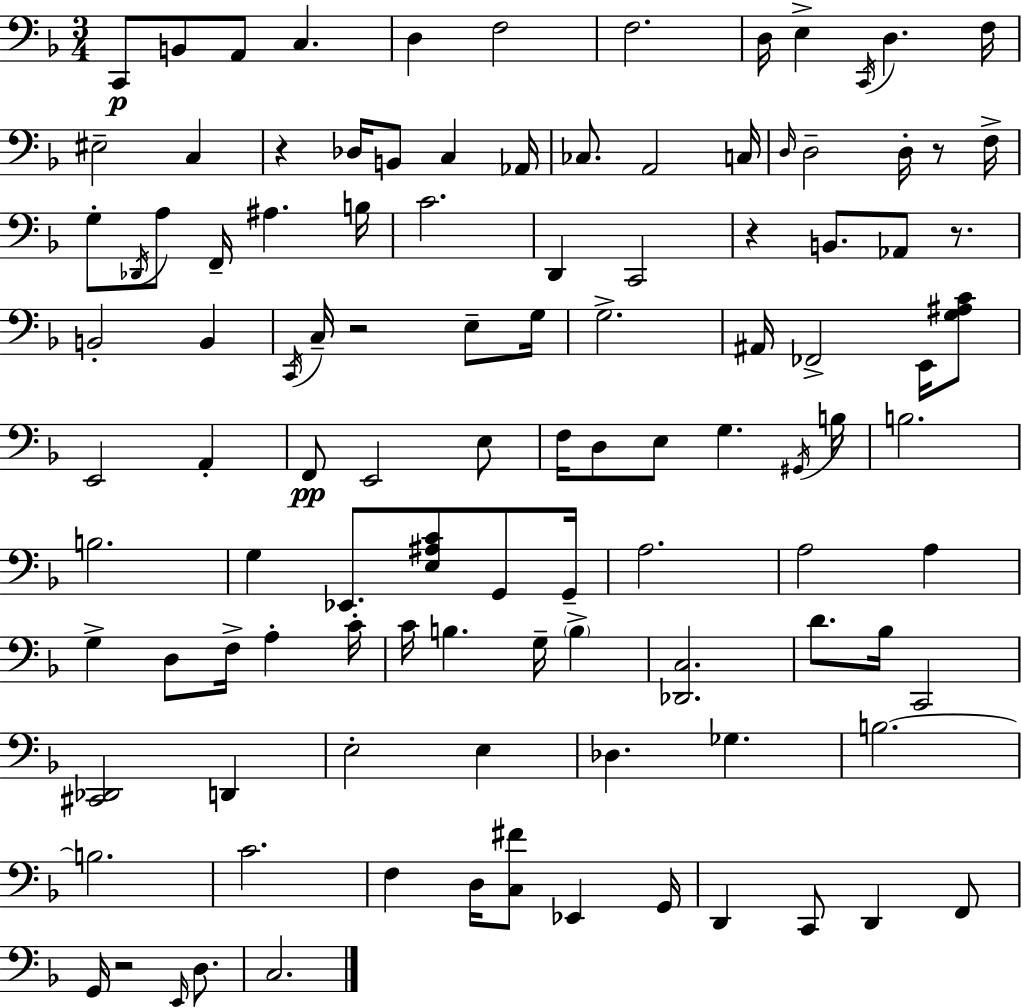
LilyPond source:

{
  \clef bass
  \numericTimeSignature
  \time 3/4
  \key f \major
  c,8\p b,8 a,8 c4. | d4 f2 | f2. | d16 e4-> \acciaccatura { c,16 } d4. f16 | \break eis2-- c4 | r4 des16 b,8 c4 aes,16 | ces8. a,2 c16 | \grace { d16 } d2-- d16-. r8 f16-> | \break g8-. \acciaccatura { des,16 } a8 f,16-- ais4. b16 | c'2. | d,4 c,2 | r4 b,8. aes,8 r8. | \break b,2-. b,4 | \acciaccatura { c,16 } c16-- r2 e8-- g16 | g2.-> | ais,16 fes,2-> e,16 <g ais c'>8 | \break e,2 a,4-. | f,8\pp e,2 e8 | f16 d8 e8 g4. \acciaccatura { gis,16 } b16 | b2. | \break b2. | g4 ees,8. <e ais c'>8 g,8 g,16-- | a2. | a2 a4 | \break g4-> d8 f16-> a4-. c'16-. | c'16 b4. g16-- \parenthesize b4-> | <des, c>2. | d'8. bes16 c,2 | \break <cis, des,>2 d,4 | e2-. e4 | des4. ges4. | b2.~ | \break b2. | c'2. | f4 d16 <c fis'>8 ees,4 g,16 | d,4 c,8 d,4 f,8 | \break g,16 r2 \grace { e,16 } d8. | c2. | \bar "|."
}